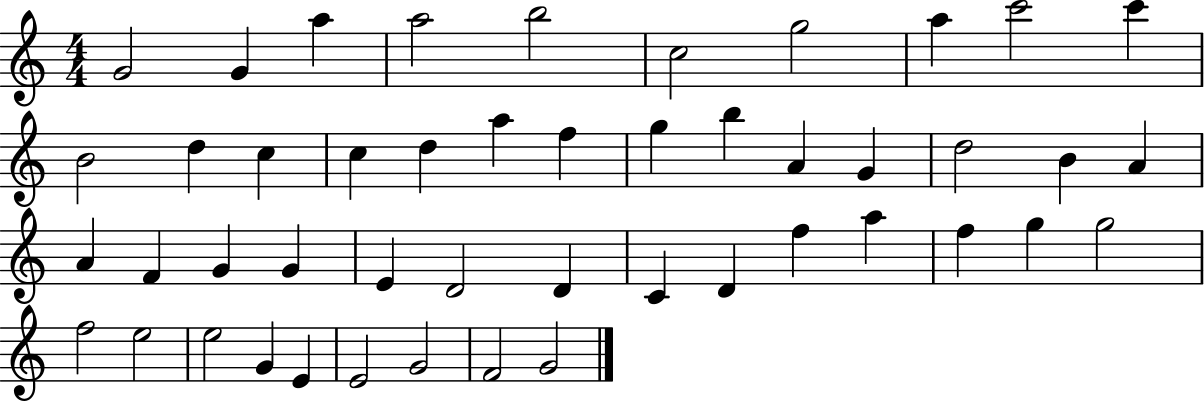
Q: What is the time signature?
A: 4/4